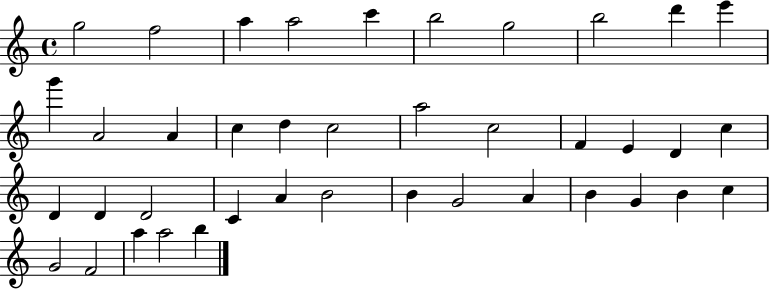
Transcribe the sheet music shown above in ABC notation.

X:1
T:
M:C
L:1/8
K:C
g4 f4 | a2 a4 c'2 | b4 g4 | b4 d'2 e'2 |
g'2 A4 A2 | c2 d2 c4 | a4 c4 | F2 E2 D2 c2 |
D2 D2 D4 | C2 A2 B4 | B2 G4 A2 | B2 G2 B2 c2 |
G4 F4 | a2 a4 b2 |]